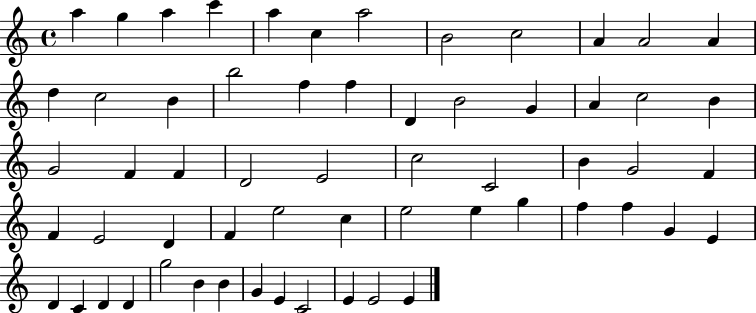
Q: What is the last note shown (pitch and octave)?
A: E4